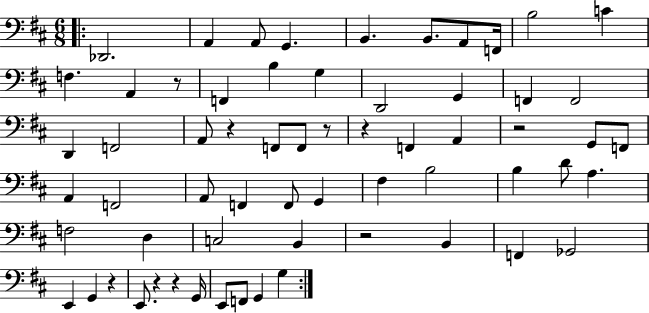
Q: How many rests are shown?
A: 9